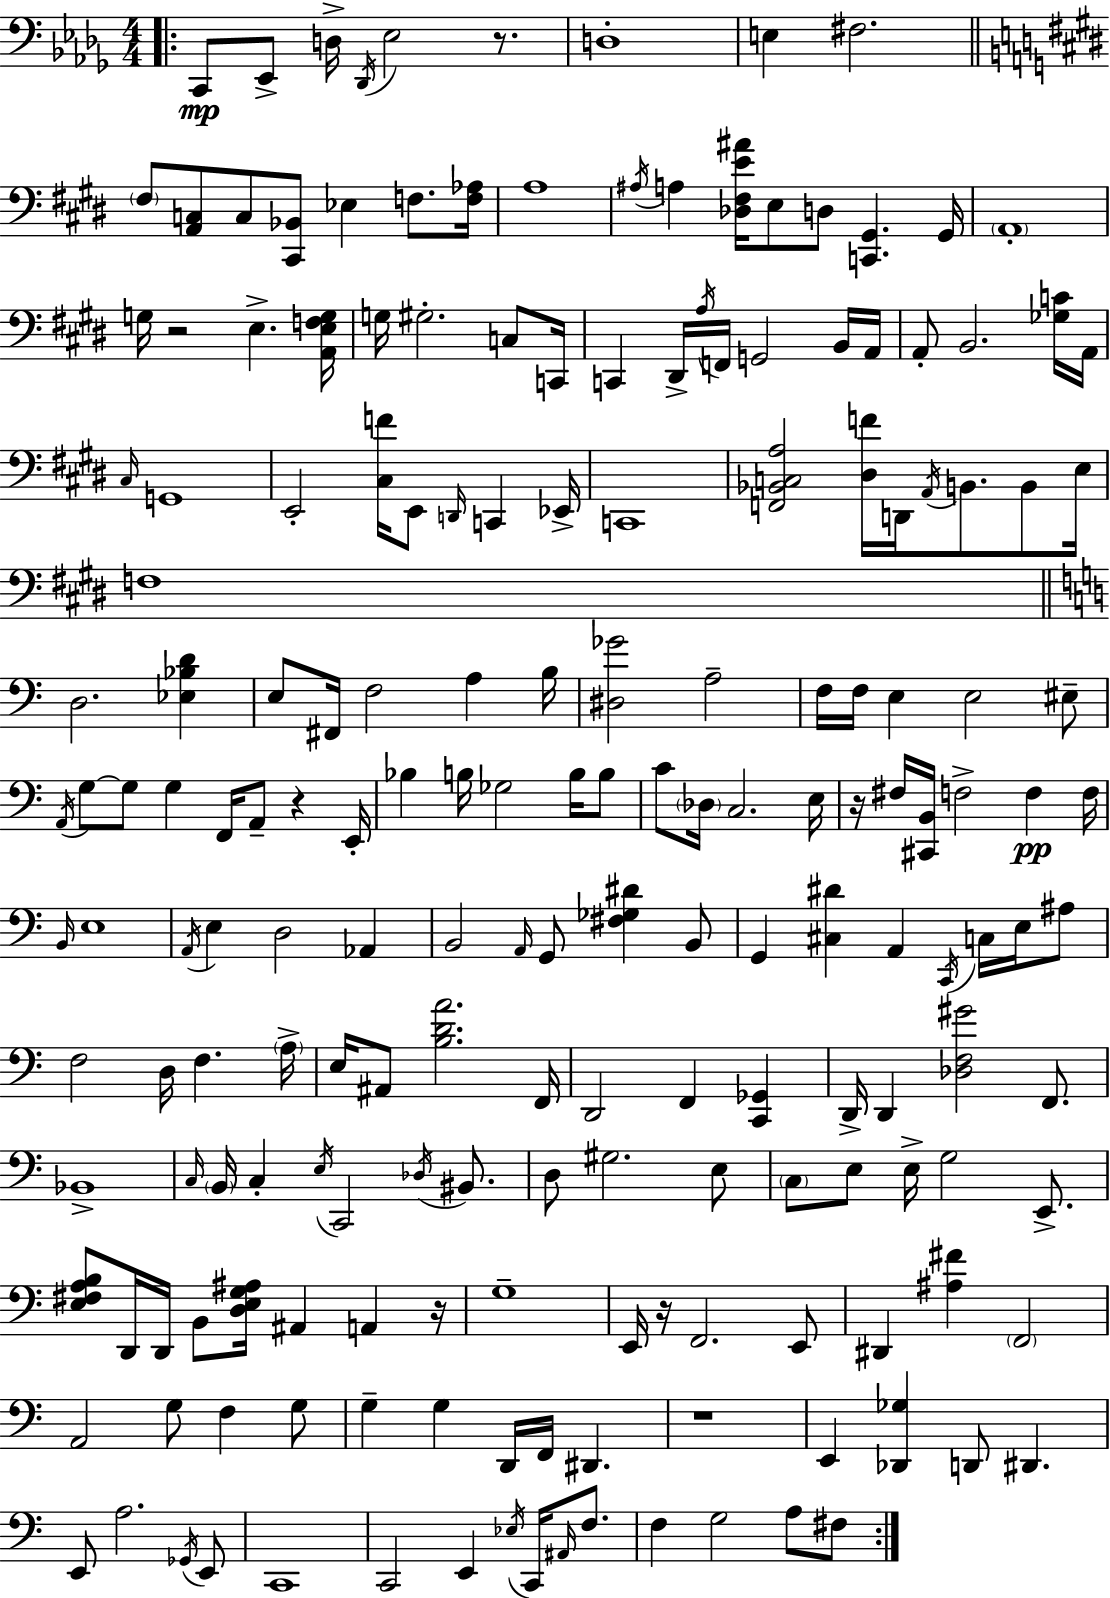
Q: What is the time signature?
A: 4/4